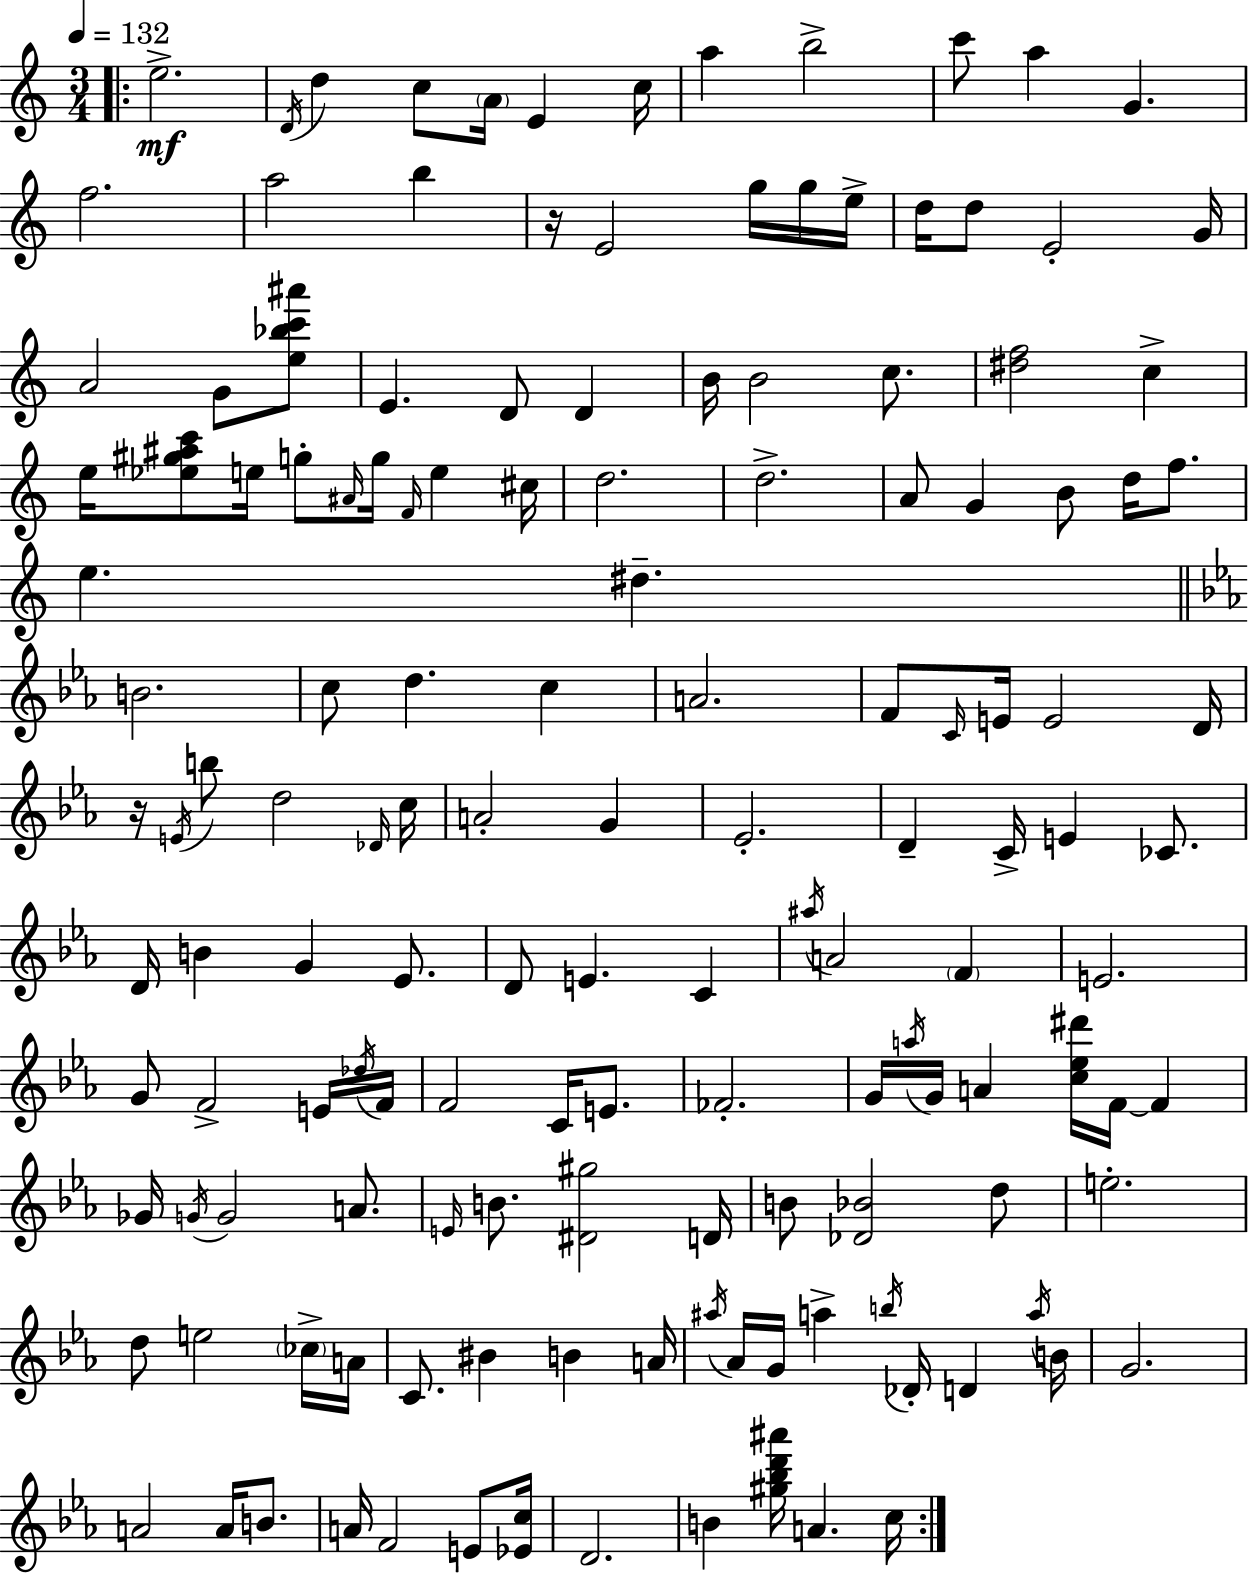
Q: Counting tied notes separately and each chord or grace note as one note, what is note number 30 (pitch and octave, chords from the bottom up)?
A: B4